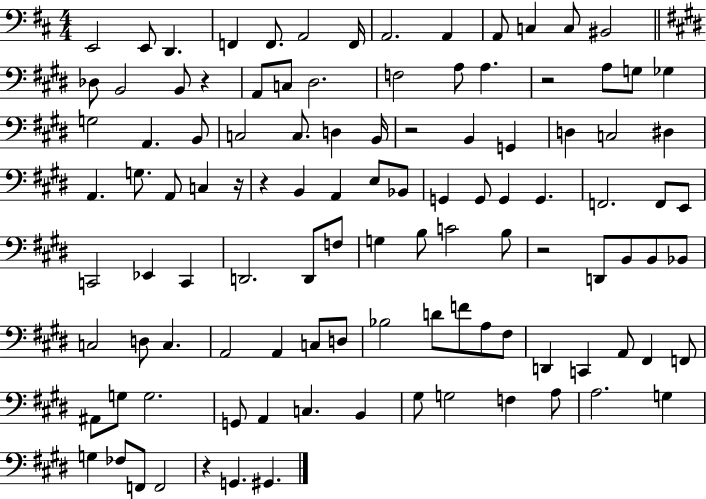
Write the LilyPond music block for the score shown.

{
  \clef bass
  \numericTimeSignature
  \time 4/4
  \key d \major
  e,2 e,8 d,4. | f,4 f,8. a,2 f,16 | a,2. a,4 | a,8 c4 c8 bis,2 | \break \bar "||" \break \key e \major des8 b,2 b,8 r4 | a,8 c8 dis2. | f2 a8 a4. | r2 a8 g8 ges4 | \break g2 a,4. b,8 | c2 c8. d4 b,16 | r2 b,4 g,4 | d4 c2 dis4 | \break a,4. g8. a,8 c4 r16 | r4 b,4 a,4 e8 bes,8 | g,4 g,8 g,4 g,4. | f,2. f,8 e,8 | \break c,2 ees,4 c,4 | d,2. d,8 f8 | g4 b8 c'2 b8 | r2 d,8 b,8 b,8 bes,8 | \break c2 d8 c4. | a,2 a,4 c8 d8 | bes2 d'8 f'8 a8 fis8 | d,4 c,4 a,8 fis,4 f,8 | \break ais,8 g8 g2. | g,8 a,4 c4. b,4 | gis8 g2 f4 a8 | a2. g4 | \break g4 fes8 f,8 f,2 | r4 g,4. gis,4. | \bar "|."
}